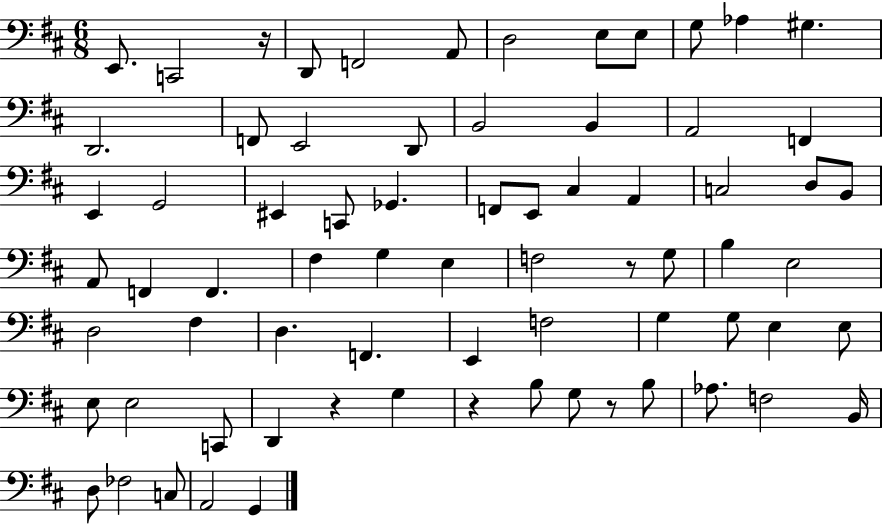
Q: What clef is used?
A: bass